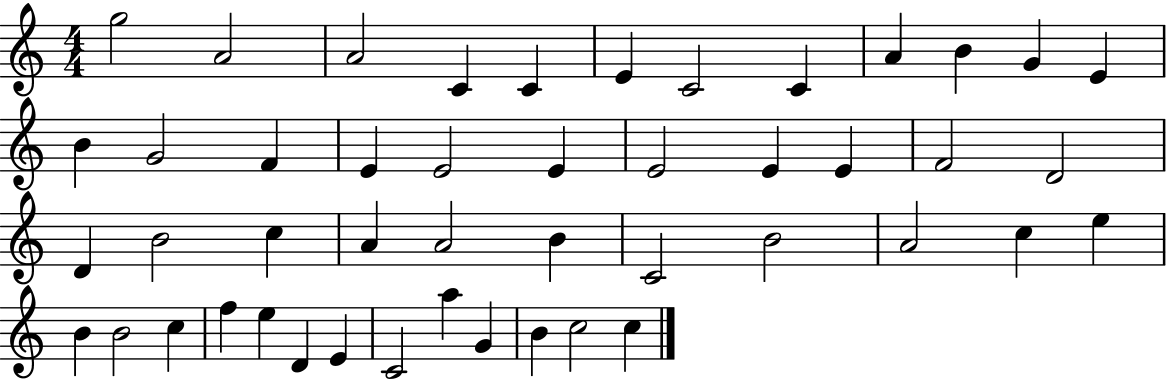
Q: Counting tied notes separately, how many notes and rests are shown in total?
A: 47